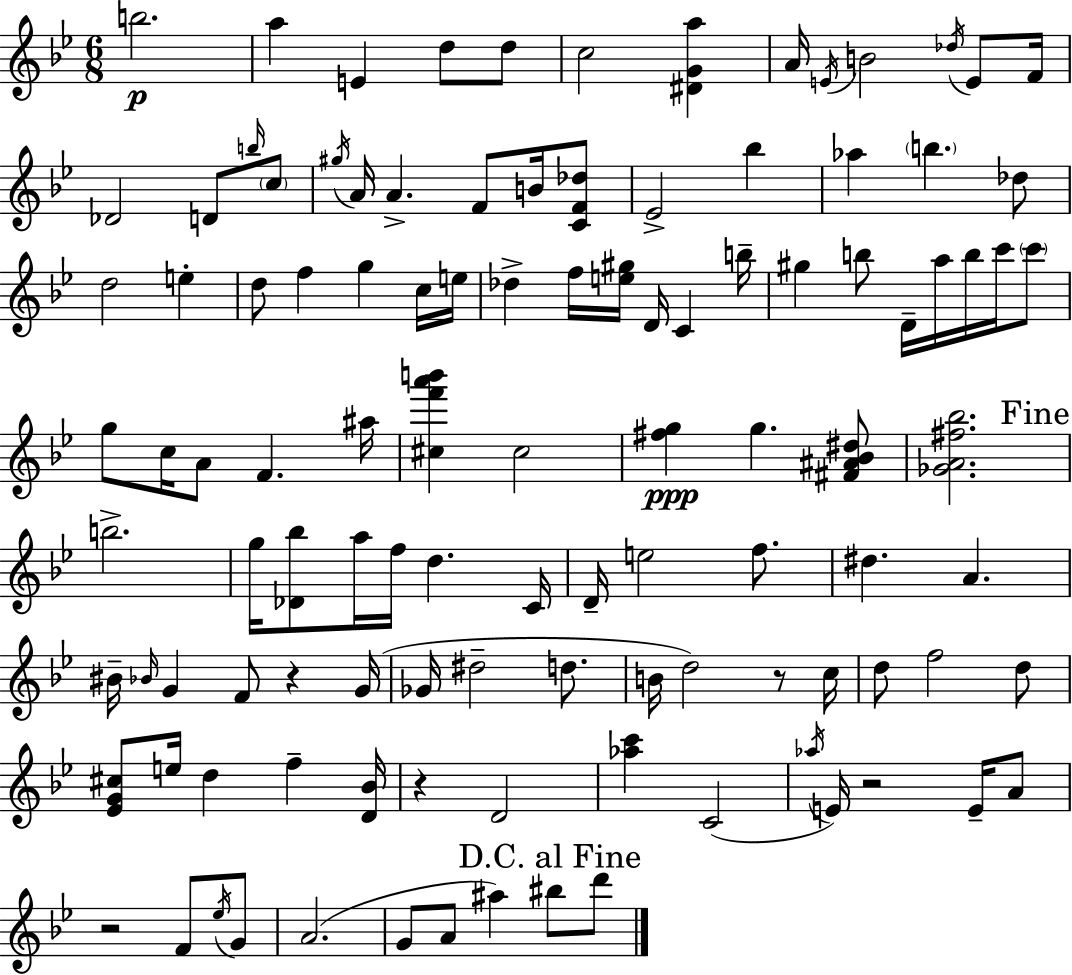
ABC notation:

X:1
T:
M:6/8
L:1/8
K:Bb
!p!=b6 | a2 =E2 d d | c4 [^DGa]2 | A/2 {/=E/2} =B4 {/_d/2} =E F/2 |
_D4 =D {=b/2} c | {/^g/2} A/2 !accent!A3 F =B/2 [CF_d] | !accent!E4 b2 | _a2 =b3 _d |
d4 .=e2 | d f2 g2 c/2 =e/2 | !accent!_d2 f/2 [=e^g]/2 =D/2 C2 !tenuto!=b/2 | ^g2 =b !tenuto!D/2 a/2 =b/2 c'/2 c' |
g c/2 A F3 ^a/2 | [^cf'a'=b']2 ^c4 | !ppp![^fg]2 g3 [^F^AB^d] | [_GA^fb]6 "^Fine"|
!accent!=b6 | g/2 [_Db] a/2 f/2 =d3 C/2 | !tenuto!D/2 =e4 f3/2 | ^d3 A3 |
!tenuto!^B/2 {_B/2} G2 F z2 (G/2 | _G/2 !tenuto!^d4 =d3/2 | =B/2 d4) z c/2 | d f4 d |
[EG^c] =e/2 d2 !tenuto!f2 [DB]/2 | z2 D4 | [_ac']2 (C4 | {/_a/2} =E/2) z4 !tenuto!=E/2 =A |
z4 F {/e/2} G | (A6 | G A ^a2) ^b d' "^D.C. al Fine"|]